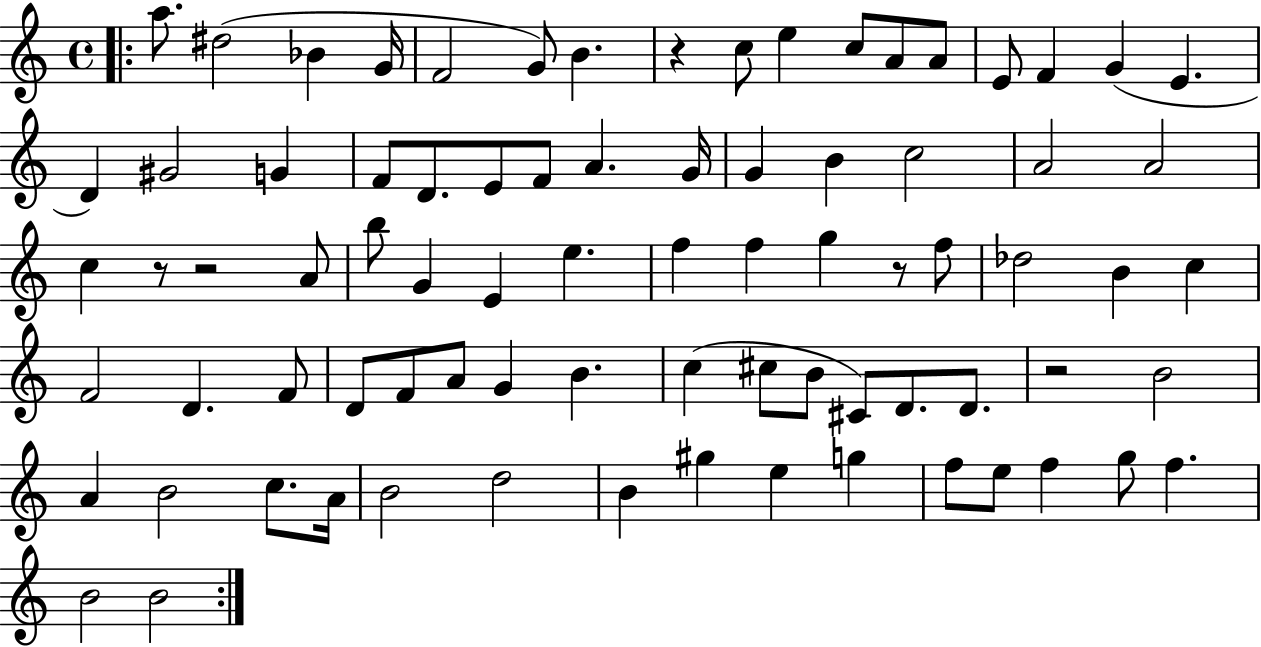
X:1
T:
M:C
L:1/8
K:C
|: a3/2 (^d4 _B2 G/2 | F4 G) B3 | z2 c e2 c A A | E F2 (G2 E3 |
D2) ^G4 =G2 | F D3/2 E F A3 G/2 | G2 B2 c4 | A4 A4 |
c2 z z4 A | b G2 E2 e3 | f2 f2 g2 z f | _d4 B2 c2 |
F4 D3 F | D F A G2 B3 | (c2 ^c B ^C) D3/2 D3/2 | z4 B4 |
A2 B4 c3/2 A/2 | B4 d4 | B2 ^g2 e2 =g2 | f e f2 g f3 |
B4 B4 :|